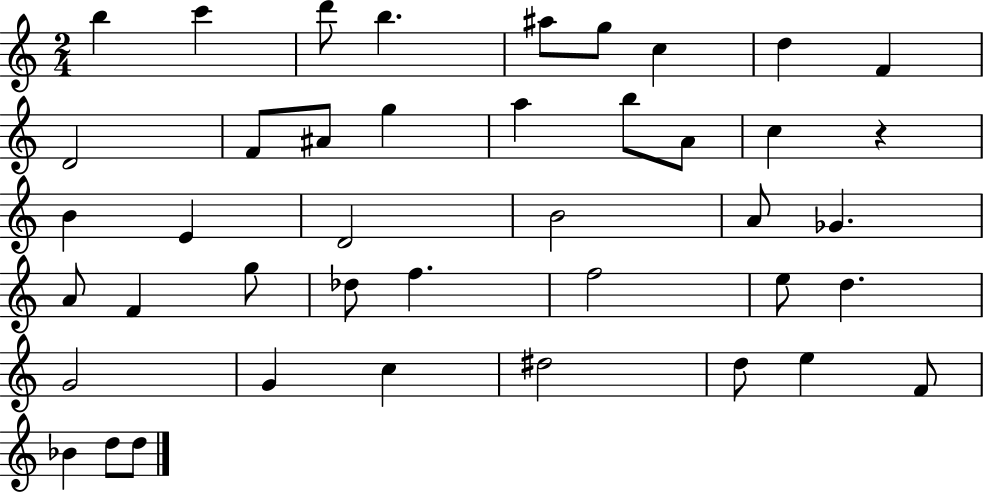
X:1
T:
M:2/4
L:1/8
K:C
b2 c'2 | d' b3 | ^a g c2 | d2 F2 |
D4 | F ^A g2 | a2 b A | c2 z2 |
B2 E2 | D4 | B4 | A _G3 |
A F2 g | _d f3 | f4 | e d3 |
G4 | G2 c2 | ^d4 | d e2 F |
_B2 d d |]